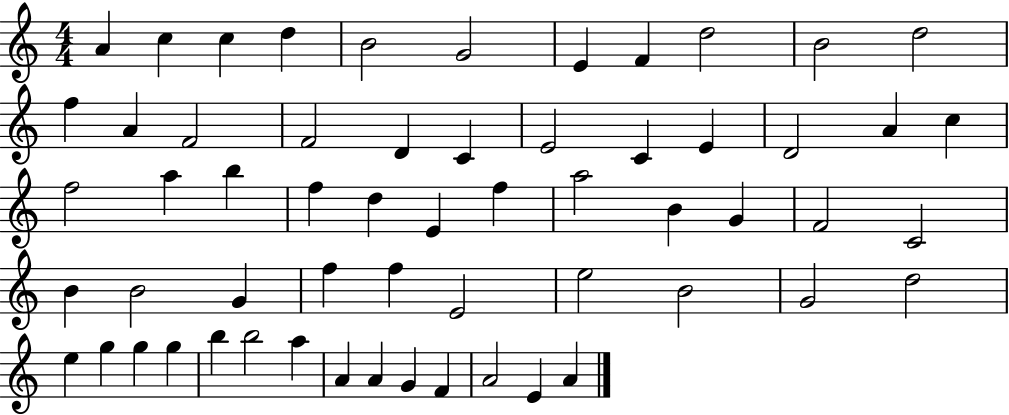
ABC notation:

X:1
T:
M:4/4
L:1/8
K:C
A2 c2 c2 d2 | B4 G4 | E2 F2 d4 | B4 d4 |
f2 A2 F4 | F4 D2 C2 | E4 C2 E2 | D4 A2 c2 |
f4 a2 b2 | f2 d2 E2 f2 | a4 B2 G2 | F4 C4 |
B2 B4 G2 | f2 f2 E4 | e4 B4 | G4 d4 |
e2 g2 g2 g2 | b2 b4 a2 | A2 A2 G2 F2 | A4 E2 A2 |]